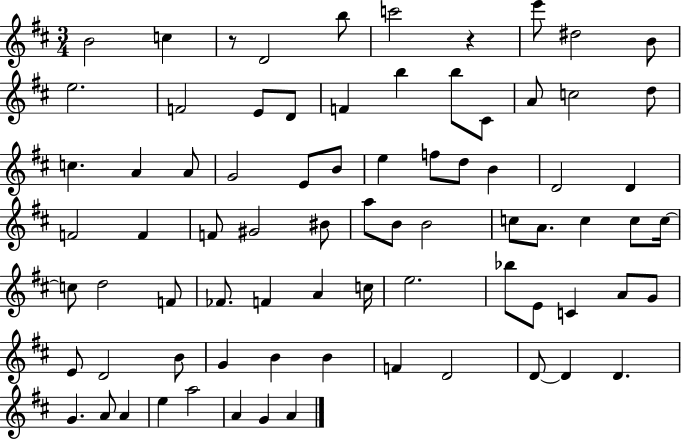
{
  \clef treble
  \numericTimeSignature
  \time 3/4
  \key d \major
  b'2 c''4 | r8 d'2 b''8 | c'''2 r4 | e'''8 dis''2 b'8 | \break e''2. | f'2 e'8 d'8 | f'4 b''4 b''8 cis'8 | a'8 c''2 d''8 | \break c''4. a'4 a'8 | g'2 e'8 b'8 | e''4 f''8 d''8 b'4 | d'2 d'4 | \break f'2 f'4 | f'8 gis'2 bis'8 | a''8 b'8 b'2 | c''8 a'8. c''4 c''8 c''16~ | \break c''8 d''2 f'8 | fes'8. f'4 a'4 c''16 | e''2. | bes''8 e'8 c'4 a'8 g'8 | \break e'8 d'2 b'8 | g'4 b'4 b'4 | f'4 d'2 | d'8~ d'4 d'4. | \break g'4. a'8 a'4 | e''4 a''2 | a'4 g'4 a'4 | \bar "|."
}